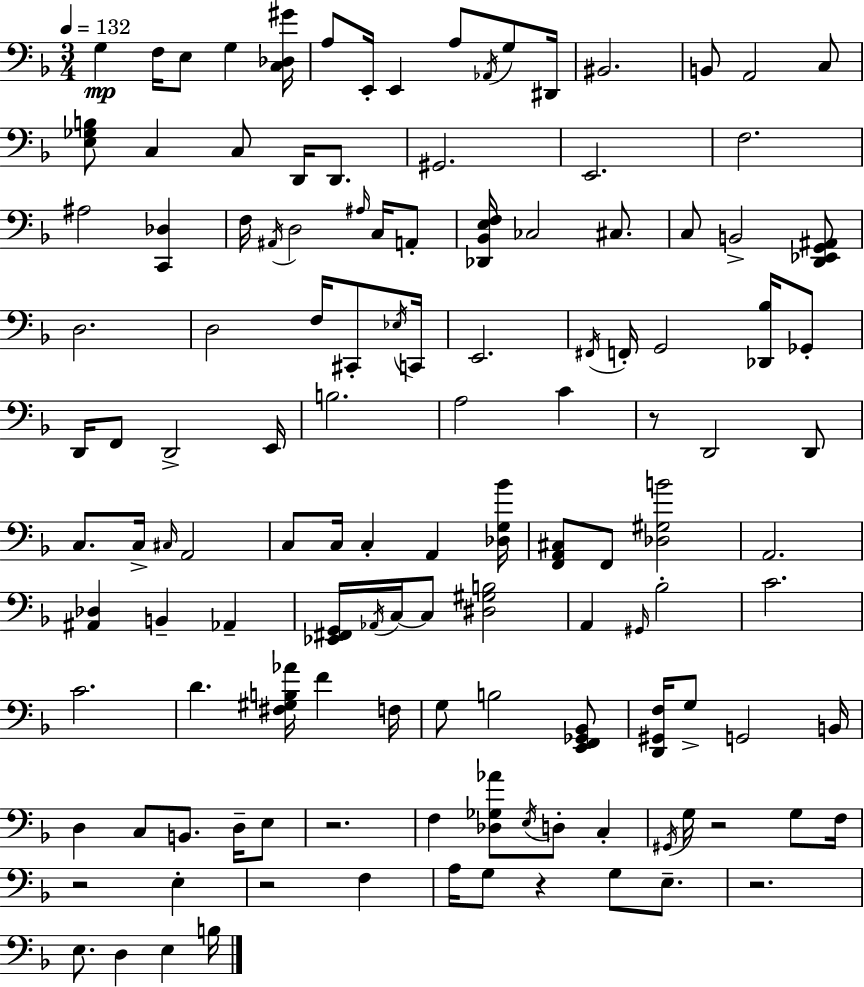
{
  \clef bass
  \numericTimeSignature
  \time 3/4
  \key f \major
  \tempo 4 = 132
  g4\mp f16 e8 g4 <c des gis'>16 | a8 e,16-. e,4 a8 \acciaccatura { aes,16 } g8 dis,16 | bis,2. | b,8 a,2 c8 | \break <e ges b>8 c4 c8 d,16 d,8. | gis,2. | e,2. | f2. | \break ais2 <c, des>4 | f16 \acciaccatura { ais,16 } d2 \grace { ais16 } c16 a,8-. | <des, bes, e f>16 ces2 cis8. | c8 b,2-> <d, ees, g, ais,>8 | \break d2. | d2 f16 cis,8-. \acciaccatura { ees16 } c,16 | e,2. | \acciaccatura { fis,16 } f,16-. g,2 <des, bes>16 ges,8-. | \break d,16 f,8 d,2-> e,16 | b2. | a2 c'4 | r8 d,2 d,8 | \break c8. c16-> \grace { cis16 } a,2 | c8 c16 c4-. a,4 <des g bes'>16 | <f, a, cis>8 f,8 <des gis b'>2 | a,2. | \break <ais, des>4 b,4-- aes,4-- | <ees, fis, g,>16 \acciaccatura { aes,16 } c16~ c8 <dis gis b>2 | a,4 \grace { gis,16 } bes2-. | c'2. | \break c'2. | d'4. <fis gis b aes'>16 f'4 f16 | g8 b2 <e, f, ges, bes,>8 | <d, gis, f>16 g8-> g,2 b,16 | \break d4 c8 b,8. d16-- e8 | r2. | f4 <des ges aes'>8 \acciaccatura { e16 } d8-. c4-. | \acciaccatura { gis,16 } g16 r2 g8 f16 | \break r2 e4-. | r2 f4 | a16 g8 r4 g8 e8.-- | r2. | \break e8. d4 e4 b16 | \bar "|."
}